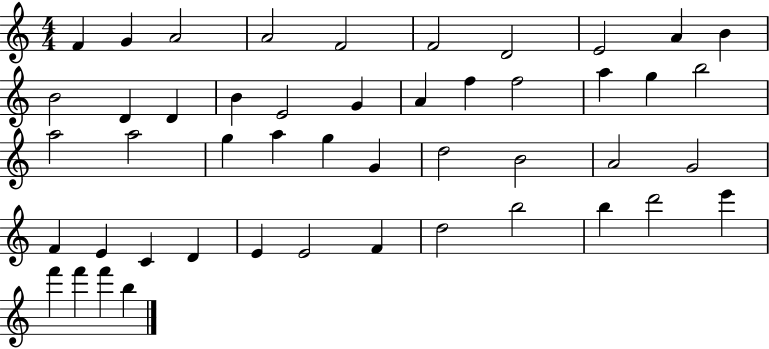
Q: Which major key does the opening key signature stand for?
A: C major